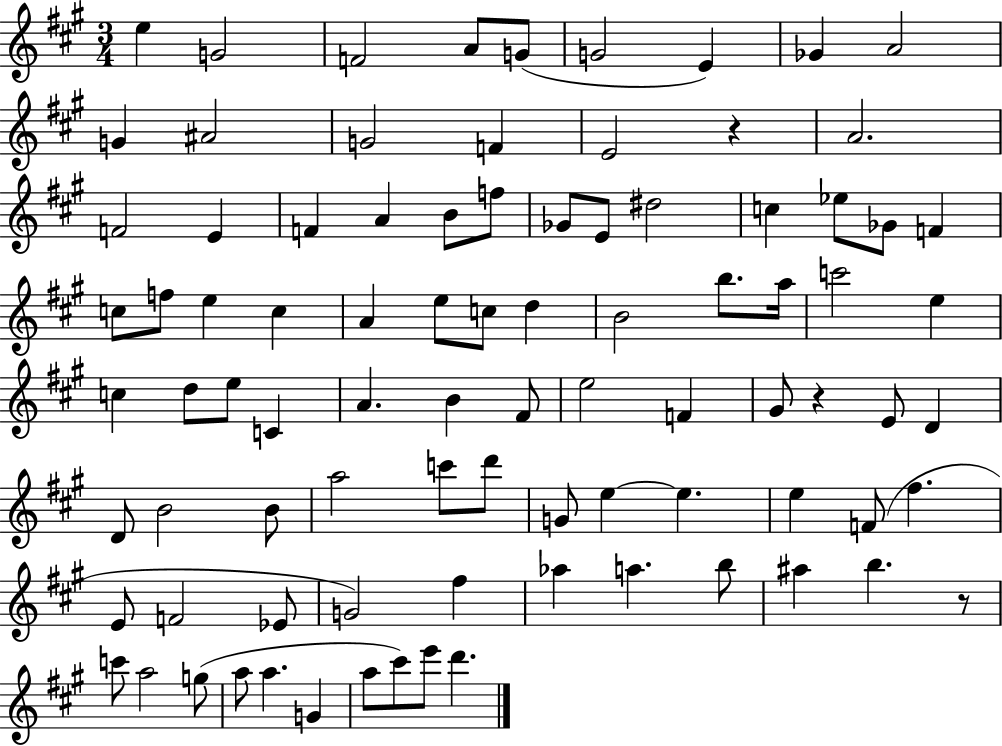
{
  \clef treble
  \numericTimeSignature
  \time 3/4
  \key a \major
  e''4 g'2 | f'2 a'8 g'8( | g'2 e'4) | ges'4 a'2 | \break g'4 ais'2 | g'2 f'4 | e'2 r4 | a'2. | \break f'2 e'4 | f'4 a'4 b'8 f''8 | ges'8 e'8 dis''2 | c''4 ees''8 ges'8 f'4 | \break c''8 f''8 e''4 c''4 | a'4 e''8 c''8 d''4 | b'2 b''8. a''16 | c'''2 e''4 | \break c''4 d''8 e''8 c'4 | a'4. b'4 fis'8 | e''2 f'4 | gis'8 r4 e'8 d'4 | \break d'8 b'2 b'8 | a''2 c'''8 d'''8 | g'8 e''4~ e''4. | e''4 f'8( fis''4. | \break e'8 f'2 ees'8 | g'2) fis''4 | aes''4 a''4. b''8 | ais''4 b''4. r8 | \break c'''8 a''2 g''8( | a''8 a''4. g'4 | a''8 cis'''8) e'''8 d'''4. | \bar "|."
}